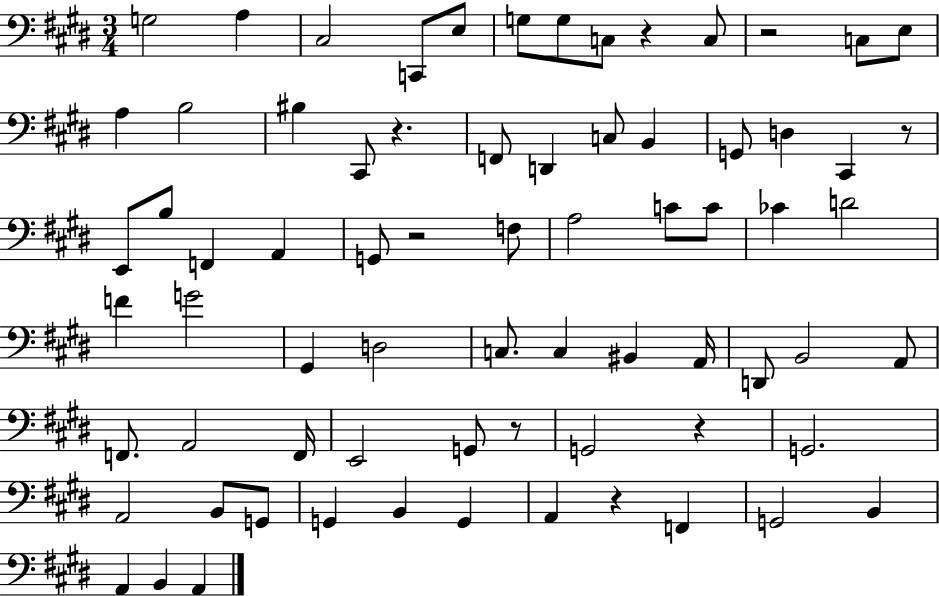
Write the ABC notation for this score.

X:1
T:
M:3/4
L:1/8
K:E clef=bass
=G,4 A,2 | C,4 =C,, E, | =G, =G, =C, z2 =C, | z4 =C, E, |
A,2 B,4 | ^B,2 C,, z3 | =F,, =D,,2 =C, B,,2 | =G,, =D,2 C,,2 z |
E,, B, =F,,2 A,,2 | =G,, z4 =F, | A,4 =C =C | _C2 =D4 |
=F2 =G4 | G,,2 =D,4 | =C,3/2 =C,2 ^B,,2 A,,/2 | =D,, B,,4 A,, |
=F,,3/2 A,,4 =F,,/2 | E,,4 =G,, z | =G,,4 z2 | =G,,6 |
A,,4 B,, =G,, | =G,,2 B,,2 =G,,2 | A,,2 z2 =F,,2 | =G,,4 B,,2 |
A,,2 B,,2 A,,2 |]